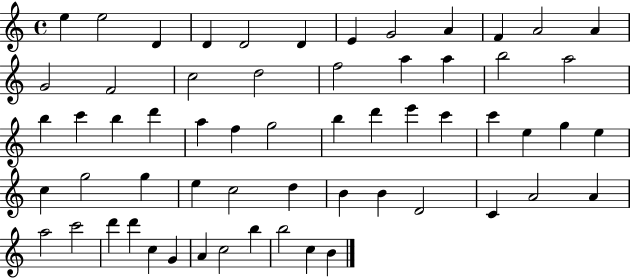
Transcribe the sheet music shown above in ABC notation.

X:1
T:
M:C
L:1/8
K:C
e2 e4 D2 | D2 D4 D2 | E2 G4 A2 | F2 A4 A2 |
G4 F4 | c4 d4 | f4 a2 a2 | b4 a4 |
b2 c'2 b2 d'2 | a2 f2 g4 | b2 d'2 e'2 c'2 | c'2 e2 g2 e2 |
c2 g4 g2 | e2 c4 d2 | B2 B2 D4 | C2 A4 A2 |
a4 c'4 | d'2 d'2 c2 G2 | A2 c4 b2 | b4 c2 B2 |]